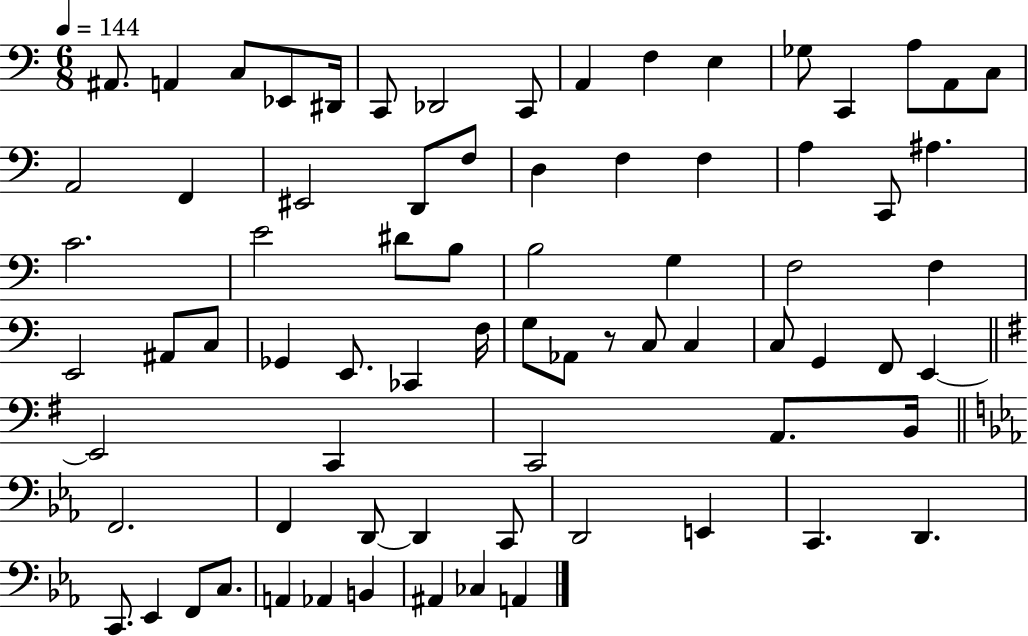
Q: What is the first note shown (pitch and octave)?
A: A#2